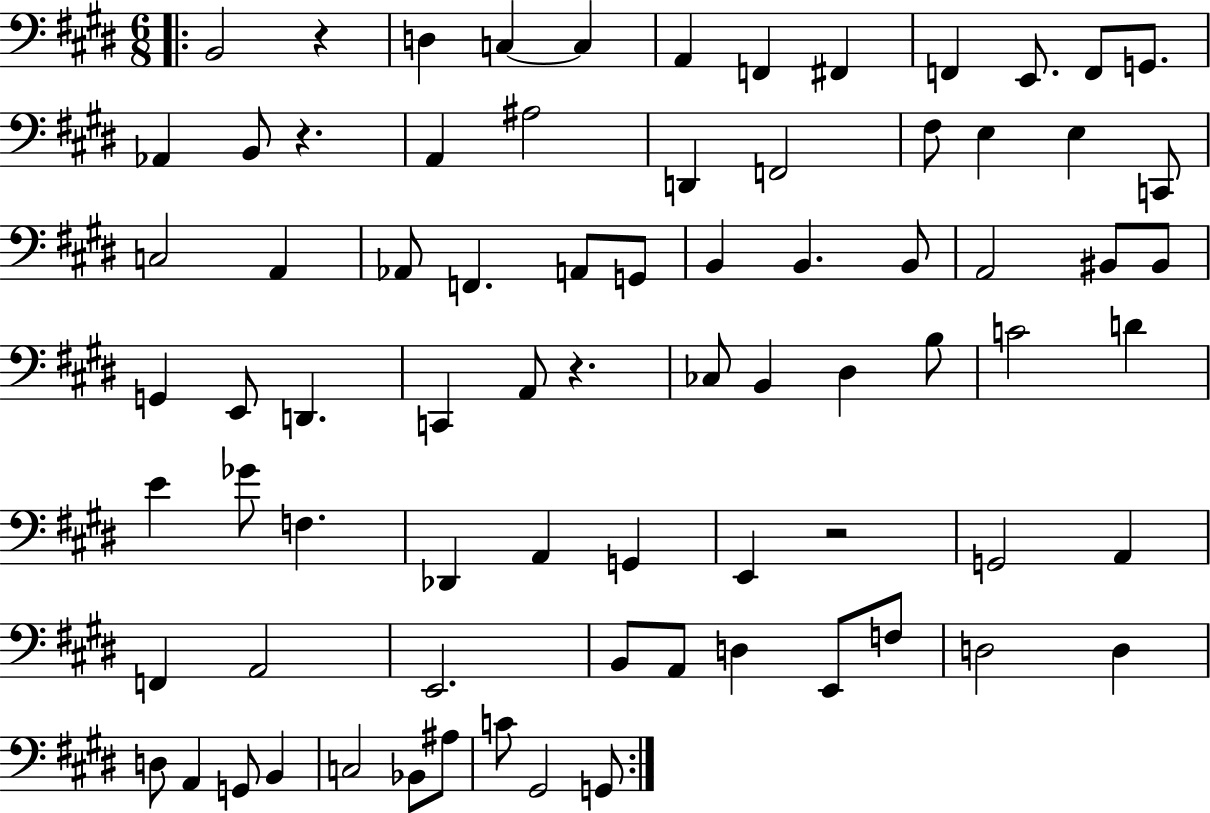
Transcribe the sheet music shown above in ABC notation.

X:1
T:
M:6/8
L:1/8
K:E clef=bass
|: B,,4 z2 | =D,2 =C,2- =C,2 | A,,2 =F,,2 ^F,,2 | =F,,2 E,,3/2 =F,, =G,,3/2 |
_A,,2 B,, z3 | A,,2 ^A,4 | =D,,2 =F,,4 | F, E,2 E,2 =C,, |
=C,4 A,,2 | _A,, =F,,3 =A,, =G,, | B,,2 B,,3 B,, | A,,4 ^B,, ^B,, |
=G,,2 E,, =D,,3 | =C,,2 A,, z3 | _C, B,,2 D,2 B, | =C4 =D2 |
E2 _G =F,3 | _D,,2 A,,2 =G,,2 | E,,2 z4 | =G,,4 A,,2 |
=F,,2 A,,4 | E,,6 | B,, A,, =D,2 E,, =F, | =D,4 =D,2 |
=D, A,,2 =G,, B,,2 | =C,4 _B,, ^A, | =C G,,4 =G,, :|